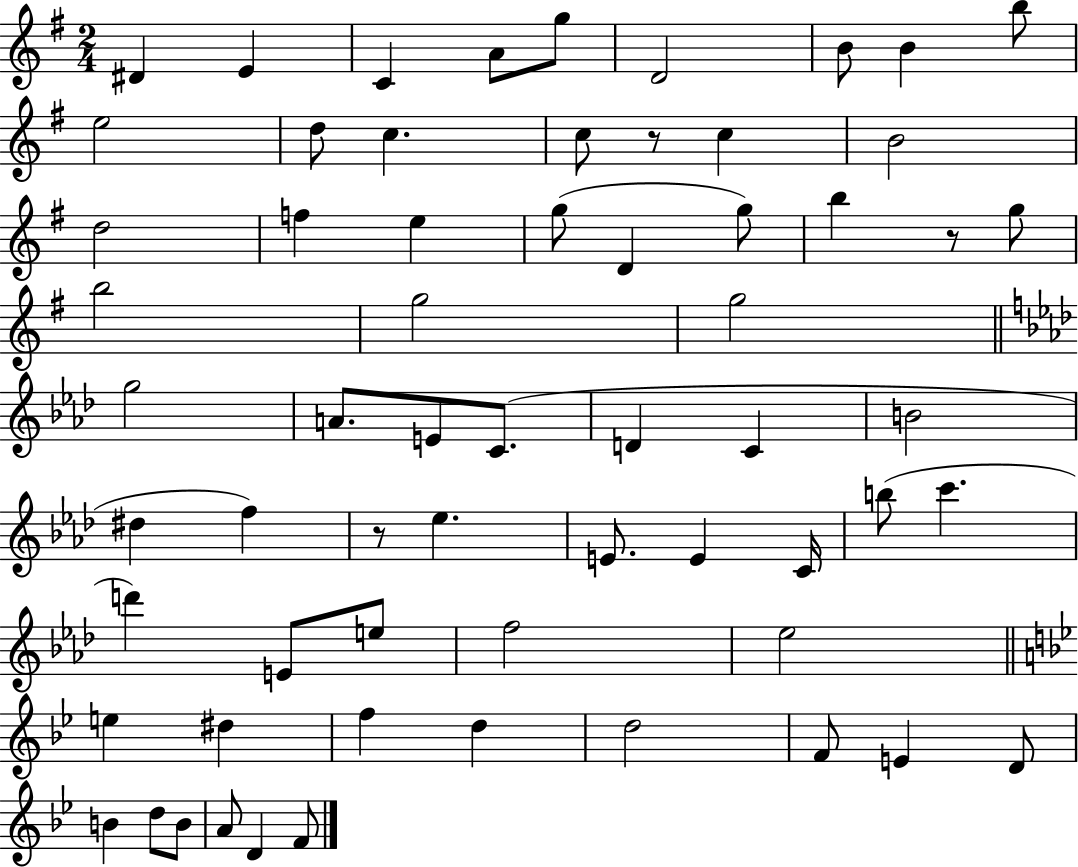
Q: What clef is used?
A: treble